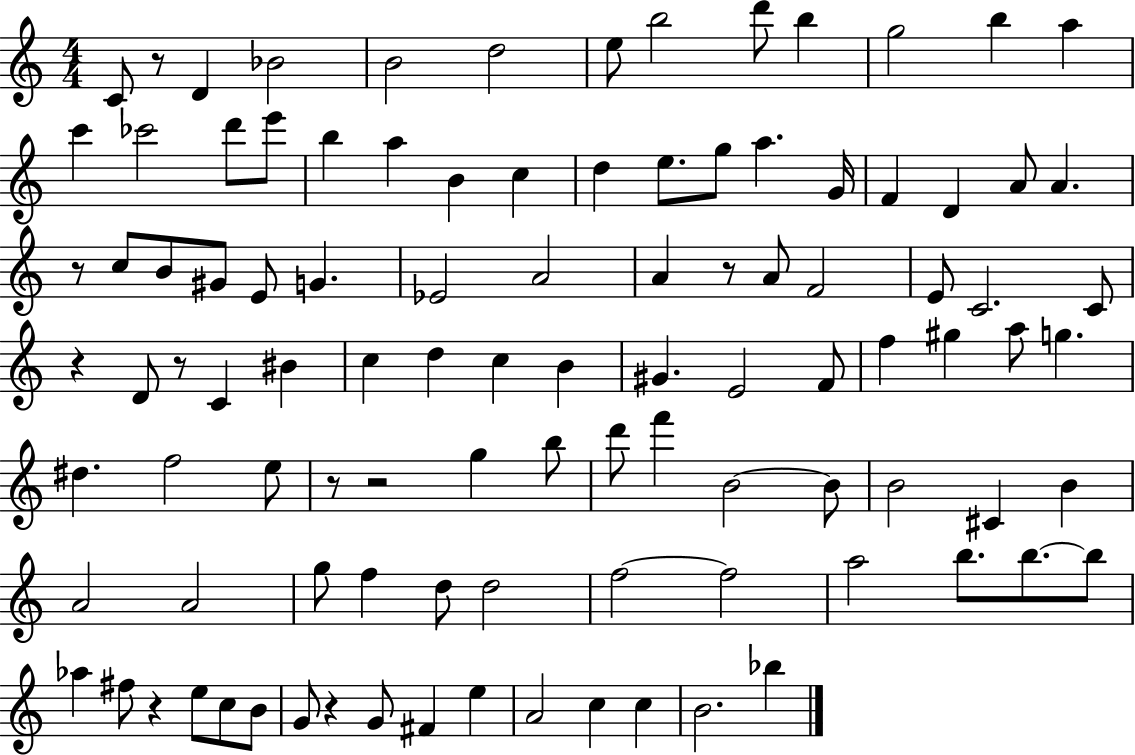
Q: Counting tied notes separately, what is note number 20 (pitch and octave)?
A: C5